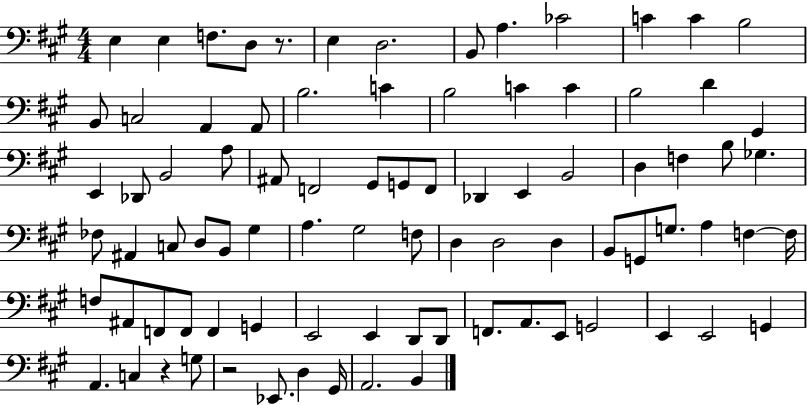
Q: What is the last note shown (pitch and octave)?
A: B2